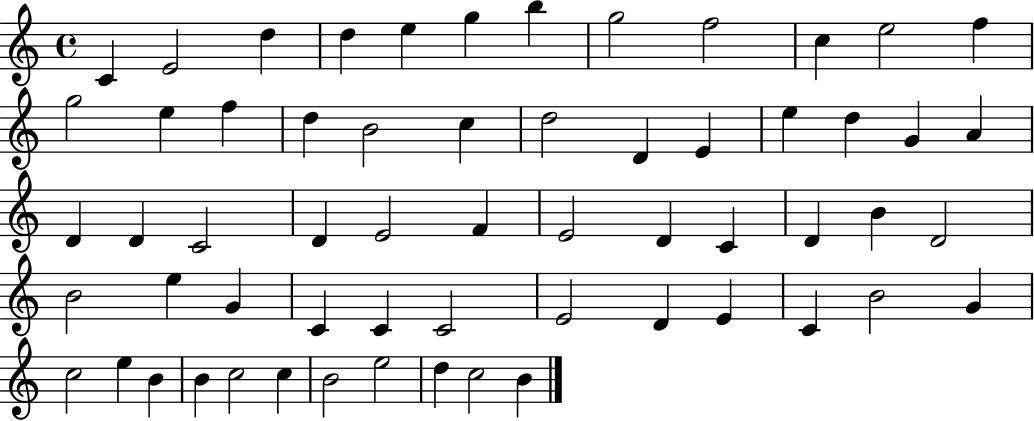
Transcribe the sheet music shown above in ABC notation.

X:1
T:
M:C
L:1/8
K:C
C2 E4 d2 | d2 e2 g2 b2 | g4 f4 | c2 e4 f2 |
g4 e2 f2 | d2 B4 c2 | d4 D2 E2 | e2 d2 G2 A2 |
D2 D2 C4 | D2 E4 F2 | E4 D2 C2 | D2 B2 D4 |
B4 e2 G2 | C2 C2 C4 | E4 D2 E2 | C2 B4 G2 |
c4 e2 B2 | B2 c4 c2 | B4 e4 | d2 c4 B2 |]